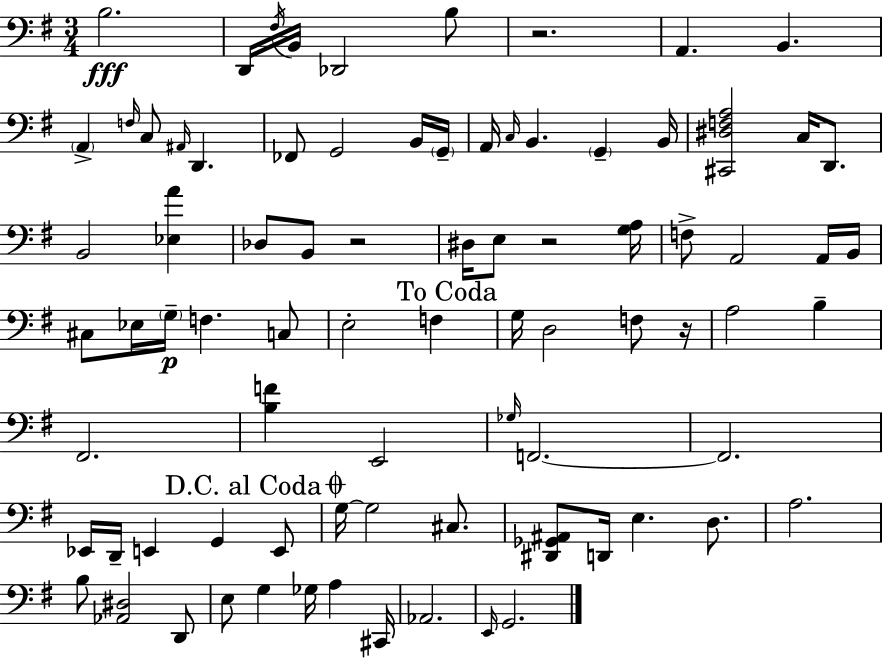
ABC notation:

X:1
T:
M:3/4
L:1/8
K:G clef=bass
!fff!B,6 | D,,/2 {/F,/2} B,,/2 _D,,4 B, | z6 | A,,3 B,,3 |
!accent!A,,2 {=F,/2} C, {^A,,/2} D,,3 | _F,, G,,4 B,,/2 !tenuto!G,,/2 | A,,/2 {C,/2} B,,3 !tenuto!G,,2 B,,/2 | [^C,,^D,=F,A,]4 =C,/2 =D,,3/2 |
B,,4 [_E,A]2 | _D, B,, z4 | ^D,/2 E, z4 [G,A,]/2 | !accent!=F, A,,4 A,,/2 B,,/2 |
^C, _E,/2 !p!!tenuto!G,/2 =F,3 =C, | .E,4 =F,2 "^To Coda"| G,/2 D,4 =F, z/2 | A,4 !tenuto!B,2 |
F,,6 | [B,=F]2 E,,4 | {_G,/2} =F,,6- | =F,,6 |
_E,,/2 !tenuto!D,,/2 =E,,2 G,,2 =E,, "^D.C. al Coda"| !coda!G,/2- G,4 ^C,3/2 | [^D,,_G,,^A,,] =D,,/2 E,3 =D,3/2 | A,6 |
B, [_A,,^D,]4 =D,, | E, G,2 _G,/2 A,2 ^C,,/2 | _A,,6 | {E,,/2} G,,6 |]